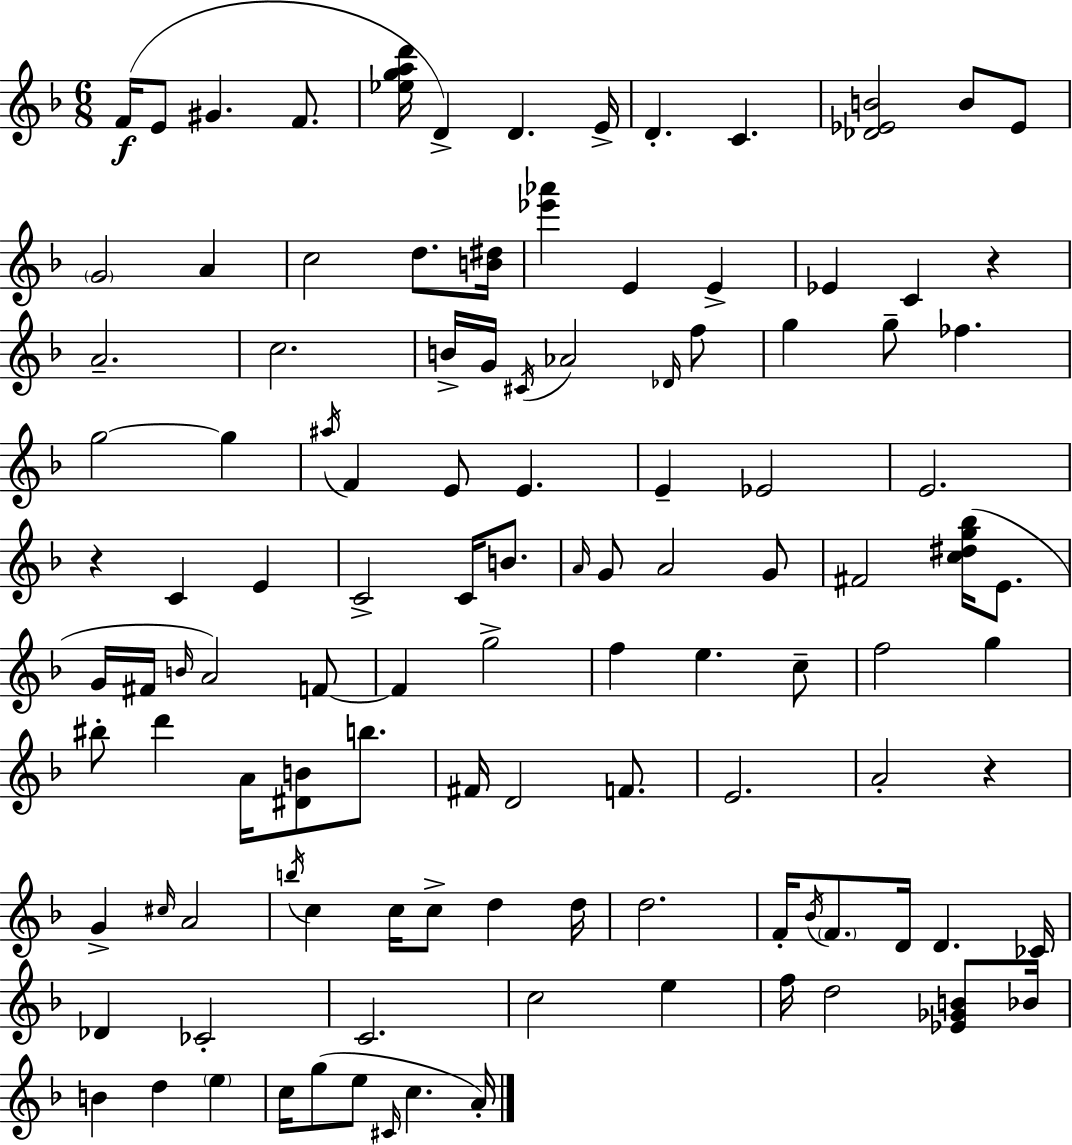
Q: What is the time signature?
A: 6/8